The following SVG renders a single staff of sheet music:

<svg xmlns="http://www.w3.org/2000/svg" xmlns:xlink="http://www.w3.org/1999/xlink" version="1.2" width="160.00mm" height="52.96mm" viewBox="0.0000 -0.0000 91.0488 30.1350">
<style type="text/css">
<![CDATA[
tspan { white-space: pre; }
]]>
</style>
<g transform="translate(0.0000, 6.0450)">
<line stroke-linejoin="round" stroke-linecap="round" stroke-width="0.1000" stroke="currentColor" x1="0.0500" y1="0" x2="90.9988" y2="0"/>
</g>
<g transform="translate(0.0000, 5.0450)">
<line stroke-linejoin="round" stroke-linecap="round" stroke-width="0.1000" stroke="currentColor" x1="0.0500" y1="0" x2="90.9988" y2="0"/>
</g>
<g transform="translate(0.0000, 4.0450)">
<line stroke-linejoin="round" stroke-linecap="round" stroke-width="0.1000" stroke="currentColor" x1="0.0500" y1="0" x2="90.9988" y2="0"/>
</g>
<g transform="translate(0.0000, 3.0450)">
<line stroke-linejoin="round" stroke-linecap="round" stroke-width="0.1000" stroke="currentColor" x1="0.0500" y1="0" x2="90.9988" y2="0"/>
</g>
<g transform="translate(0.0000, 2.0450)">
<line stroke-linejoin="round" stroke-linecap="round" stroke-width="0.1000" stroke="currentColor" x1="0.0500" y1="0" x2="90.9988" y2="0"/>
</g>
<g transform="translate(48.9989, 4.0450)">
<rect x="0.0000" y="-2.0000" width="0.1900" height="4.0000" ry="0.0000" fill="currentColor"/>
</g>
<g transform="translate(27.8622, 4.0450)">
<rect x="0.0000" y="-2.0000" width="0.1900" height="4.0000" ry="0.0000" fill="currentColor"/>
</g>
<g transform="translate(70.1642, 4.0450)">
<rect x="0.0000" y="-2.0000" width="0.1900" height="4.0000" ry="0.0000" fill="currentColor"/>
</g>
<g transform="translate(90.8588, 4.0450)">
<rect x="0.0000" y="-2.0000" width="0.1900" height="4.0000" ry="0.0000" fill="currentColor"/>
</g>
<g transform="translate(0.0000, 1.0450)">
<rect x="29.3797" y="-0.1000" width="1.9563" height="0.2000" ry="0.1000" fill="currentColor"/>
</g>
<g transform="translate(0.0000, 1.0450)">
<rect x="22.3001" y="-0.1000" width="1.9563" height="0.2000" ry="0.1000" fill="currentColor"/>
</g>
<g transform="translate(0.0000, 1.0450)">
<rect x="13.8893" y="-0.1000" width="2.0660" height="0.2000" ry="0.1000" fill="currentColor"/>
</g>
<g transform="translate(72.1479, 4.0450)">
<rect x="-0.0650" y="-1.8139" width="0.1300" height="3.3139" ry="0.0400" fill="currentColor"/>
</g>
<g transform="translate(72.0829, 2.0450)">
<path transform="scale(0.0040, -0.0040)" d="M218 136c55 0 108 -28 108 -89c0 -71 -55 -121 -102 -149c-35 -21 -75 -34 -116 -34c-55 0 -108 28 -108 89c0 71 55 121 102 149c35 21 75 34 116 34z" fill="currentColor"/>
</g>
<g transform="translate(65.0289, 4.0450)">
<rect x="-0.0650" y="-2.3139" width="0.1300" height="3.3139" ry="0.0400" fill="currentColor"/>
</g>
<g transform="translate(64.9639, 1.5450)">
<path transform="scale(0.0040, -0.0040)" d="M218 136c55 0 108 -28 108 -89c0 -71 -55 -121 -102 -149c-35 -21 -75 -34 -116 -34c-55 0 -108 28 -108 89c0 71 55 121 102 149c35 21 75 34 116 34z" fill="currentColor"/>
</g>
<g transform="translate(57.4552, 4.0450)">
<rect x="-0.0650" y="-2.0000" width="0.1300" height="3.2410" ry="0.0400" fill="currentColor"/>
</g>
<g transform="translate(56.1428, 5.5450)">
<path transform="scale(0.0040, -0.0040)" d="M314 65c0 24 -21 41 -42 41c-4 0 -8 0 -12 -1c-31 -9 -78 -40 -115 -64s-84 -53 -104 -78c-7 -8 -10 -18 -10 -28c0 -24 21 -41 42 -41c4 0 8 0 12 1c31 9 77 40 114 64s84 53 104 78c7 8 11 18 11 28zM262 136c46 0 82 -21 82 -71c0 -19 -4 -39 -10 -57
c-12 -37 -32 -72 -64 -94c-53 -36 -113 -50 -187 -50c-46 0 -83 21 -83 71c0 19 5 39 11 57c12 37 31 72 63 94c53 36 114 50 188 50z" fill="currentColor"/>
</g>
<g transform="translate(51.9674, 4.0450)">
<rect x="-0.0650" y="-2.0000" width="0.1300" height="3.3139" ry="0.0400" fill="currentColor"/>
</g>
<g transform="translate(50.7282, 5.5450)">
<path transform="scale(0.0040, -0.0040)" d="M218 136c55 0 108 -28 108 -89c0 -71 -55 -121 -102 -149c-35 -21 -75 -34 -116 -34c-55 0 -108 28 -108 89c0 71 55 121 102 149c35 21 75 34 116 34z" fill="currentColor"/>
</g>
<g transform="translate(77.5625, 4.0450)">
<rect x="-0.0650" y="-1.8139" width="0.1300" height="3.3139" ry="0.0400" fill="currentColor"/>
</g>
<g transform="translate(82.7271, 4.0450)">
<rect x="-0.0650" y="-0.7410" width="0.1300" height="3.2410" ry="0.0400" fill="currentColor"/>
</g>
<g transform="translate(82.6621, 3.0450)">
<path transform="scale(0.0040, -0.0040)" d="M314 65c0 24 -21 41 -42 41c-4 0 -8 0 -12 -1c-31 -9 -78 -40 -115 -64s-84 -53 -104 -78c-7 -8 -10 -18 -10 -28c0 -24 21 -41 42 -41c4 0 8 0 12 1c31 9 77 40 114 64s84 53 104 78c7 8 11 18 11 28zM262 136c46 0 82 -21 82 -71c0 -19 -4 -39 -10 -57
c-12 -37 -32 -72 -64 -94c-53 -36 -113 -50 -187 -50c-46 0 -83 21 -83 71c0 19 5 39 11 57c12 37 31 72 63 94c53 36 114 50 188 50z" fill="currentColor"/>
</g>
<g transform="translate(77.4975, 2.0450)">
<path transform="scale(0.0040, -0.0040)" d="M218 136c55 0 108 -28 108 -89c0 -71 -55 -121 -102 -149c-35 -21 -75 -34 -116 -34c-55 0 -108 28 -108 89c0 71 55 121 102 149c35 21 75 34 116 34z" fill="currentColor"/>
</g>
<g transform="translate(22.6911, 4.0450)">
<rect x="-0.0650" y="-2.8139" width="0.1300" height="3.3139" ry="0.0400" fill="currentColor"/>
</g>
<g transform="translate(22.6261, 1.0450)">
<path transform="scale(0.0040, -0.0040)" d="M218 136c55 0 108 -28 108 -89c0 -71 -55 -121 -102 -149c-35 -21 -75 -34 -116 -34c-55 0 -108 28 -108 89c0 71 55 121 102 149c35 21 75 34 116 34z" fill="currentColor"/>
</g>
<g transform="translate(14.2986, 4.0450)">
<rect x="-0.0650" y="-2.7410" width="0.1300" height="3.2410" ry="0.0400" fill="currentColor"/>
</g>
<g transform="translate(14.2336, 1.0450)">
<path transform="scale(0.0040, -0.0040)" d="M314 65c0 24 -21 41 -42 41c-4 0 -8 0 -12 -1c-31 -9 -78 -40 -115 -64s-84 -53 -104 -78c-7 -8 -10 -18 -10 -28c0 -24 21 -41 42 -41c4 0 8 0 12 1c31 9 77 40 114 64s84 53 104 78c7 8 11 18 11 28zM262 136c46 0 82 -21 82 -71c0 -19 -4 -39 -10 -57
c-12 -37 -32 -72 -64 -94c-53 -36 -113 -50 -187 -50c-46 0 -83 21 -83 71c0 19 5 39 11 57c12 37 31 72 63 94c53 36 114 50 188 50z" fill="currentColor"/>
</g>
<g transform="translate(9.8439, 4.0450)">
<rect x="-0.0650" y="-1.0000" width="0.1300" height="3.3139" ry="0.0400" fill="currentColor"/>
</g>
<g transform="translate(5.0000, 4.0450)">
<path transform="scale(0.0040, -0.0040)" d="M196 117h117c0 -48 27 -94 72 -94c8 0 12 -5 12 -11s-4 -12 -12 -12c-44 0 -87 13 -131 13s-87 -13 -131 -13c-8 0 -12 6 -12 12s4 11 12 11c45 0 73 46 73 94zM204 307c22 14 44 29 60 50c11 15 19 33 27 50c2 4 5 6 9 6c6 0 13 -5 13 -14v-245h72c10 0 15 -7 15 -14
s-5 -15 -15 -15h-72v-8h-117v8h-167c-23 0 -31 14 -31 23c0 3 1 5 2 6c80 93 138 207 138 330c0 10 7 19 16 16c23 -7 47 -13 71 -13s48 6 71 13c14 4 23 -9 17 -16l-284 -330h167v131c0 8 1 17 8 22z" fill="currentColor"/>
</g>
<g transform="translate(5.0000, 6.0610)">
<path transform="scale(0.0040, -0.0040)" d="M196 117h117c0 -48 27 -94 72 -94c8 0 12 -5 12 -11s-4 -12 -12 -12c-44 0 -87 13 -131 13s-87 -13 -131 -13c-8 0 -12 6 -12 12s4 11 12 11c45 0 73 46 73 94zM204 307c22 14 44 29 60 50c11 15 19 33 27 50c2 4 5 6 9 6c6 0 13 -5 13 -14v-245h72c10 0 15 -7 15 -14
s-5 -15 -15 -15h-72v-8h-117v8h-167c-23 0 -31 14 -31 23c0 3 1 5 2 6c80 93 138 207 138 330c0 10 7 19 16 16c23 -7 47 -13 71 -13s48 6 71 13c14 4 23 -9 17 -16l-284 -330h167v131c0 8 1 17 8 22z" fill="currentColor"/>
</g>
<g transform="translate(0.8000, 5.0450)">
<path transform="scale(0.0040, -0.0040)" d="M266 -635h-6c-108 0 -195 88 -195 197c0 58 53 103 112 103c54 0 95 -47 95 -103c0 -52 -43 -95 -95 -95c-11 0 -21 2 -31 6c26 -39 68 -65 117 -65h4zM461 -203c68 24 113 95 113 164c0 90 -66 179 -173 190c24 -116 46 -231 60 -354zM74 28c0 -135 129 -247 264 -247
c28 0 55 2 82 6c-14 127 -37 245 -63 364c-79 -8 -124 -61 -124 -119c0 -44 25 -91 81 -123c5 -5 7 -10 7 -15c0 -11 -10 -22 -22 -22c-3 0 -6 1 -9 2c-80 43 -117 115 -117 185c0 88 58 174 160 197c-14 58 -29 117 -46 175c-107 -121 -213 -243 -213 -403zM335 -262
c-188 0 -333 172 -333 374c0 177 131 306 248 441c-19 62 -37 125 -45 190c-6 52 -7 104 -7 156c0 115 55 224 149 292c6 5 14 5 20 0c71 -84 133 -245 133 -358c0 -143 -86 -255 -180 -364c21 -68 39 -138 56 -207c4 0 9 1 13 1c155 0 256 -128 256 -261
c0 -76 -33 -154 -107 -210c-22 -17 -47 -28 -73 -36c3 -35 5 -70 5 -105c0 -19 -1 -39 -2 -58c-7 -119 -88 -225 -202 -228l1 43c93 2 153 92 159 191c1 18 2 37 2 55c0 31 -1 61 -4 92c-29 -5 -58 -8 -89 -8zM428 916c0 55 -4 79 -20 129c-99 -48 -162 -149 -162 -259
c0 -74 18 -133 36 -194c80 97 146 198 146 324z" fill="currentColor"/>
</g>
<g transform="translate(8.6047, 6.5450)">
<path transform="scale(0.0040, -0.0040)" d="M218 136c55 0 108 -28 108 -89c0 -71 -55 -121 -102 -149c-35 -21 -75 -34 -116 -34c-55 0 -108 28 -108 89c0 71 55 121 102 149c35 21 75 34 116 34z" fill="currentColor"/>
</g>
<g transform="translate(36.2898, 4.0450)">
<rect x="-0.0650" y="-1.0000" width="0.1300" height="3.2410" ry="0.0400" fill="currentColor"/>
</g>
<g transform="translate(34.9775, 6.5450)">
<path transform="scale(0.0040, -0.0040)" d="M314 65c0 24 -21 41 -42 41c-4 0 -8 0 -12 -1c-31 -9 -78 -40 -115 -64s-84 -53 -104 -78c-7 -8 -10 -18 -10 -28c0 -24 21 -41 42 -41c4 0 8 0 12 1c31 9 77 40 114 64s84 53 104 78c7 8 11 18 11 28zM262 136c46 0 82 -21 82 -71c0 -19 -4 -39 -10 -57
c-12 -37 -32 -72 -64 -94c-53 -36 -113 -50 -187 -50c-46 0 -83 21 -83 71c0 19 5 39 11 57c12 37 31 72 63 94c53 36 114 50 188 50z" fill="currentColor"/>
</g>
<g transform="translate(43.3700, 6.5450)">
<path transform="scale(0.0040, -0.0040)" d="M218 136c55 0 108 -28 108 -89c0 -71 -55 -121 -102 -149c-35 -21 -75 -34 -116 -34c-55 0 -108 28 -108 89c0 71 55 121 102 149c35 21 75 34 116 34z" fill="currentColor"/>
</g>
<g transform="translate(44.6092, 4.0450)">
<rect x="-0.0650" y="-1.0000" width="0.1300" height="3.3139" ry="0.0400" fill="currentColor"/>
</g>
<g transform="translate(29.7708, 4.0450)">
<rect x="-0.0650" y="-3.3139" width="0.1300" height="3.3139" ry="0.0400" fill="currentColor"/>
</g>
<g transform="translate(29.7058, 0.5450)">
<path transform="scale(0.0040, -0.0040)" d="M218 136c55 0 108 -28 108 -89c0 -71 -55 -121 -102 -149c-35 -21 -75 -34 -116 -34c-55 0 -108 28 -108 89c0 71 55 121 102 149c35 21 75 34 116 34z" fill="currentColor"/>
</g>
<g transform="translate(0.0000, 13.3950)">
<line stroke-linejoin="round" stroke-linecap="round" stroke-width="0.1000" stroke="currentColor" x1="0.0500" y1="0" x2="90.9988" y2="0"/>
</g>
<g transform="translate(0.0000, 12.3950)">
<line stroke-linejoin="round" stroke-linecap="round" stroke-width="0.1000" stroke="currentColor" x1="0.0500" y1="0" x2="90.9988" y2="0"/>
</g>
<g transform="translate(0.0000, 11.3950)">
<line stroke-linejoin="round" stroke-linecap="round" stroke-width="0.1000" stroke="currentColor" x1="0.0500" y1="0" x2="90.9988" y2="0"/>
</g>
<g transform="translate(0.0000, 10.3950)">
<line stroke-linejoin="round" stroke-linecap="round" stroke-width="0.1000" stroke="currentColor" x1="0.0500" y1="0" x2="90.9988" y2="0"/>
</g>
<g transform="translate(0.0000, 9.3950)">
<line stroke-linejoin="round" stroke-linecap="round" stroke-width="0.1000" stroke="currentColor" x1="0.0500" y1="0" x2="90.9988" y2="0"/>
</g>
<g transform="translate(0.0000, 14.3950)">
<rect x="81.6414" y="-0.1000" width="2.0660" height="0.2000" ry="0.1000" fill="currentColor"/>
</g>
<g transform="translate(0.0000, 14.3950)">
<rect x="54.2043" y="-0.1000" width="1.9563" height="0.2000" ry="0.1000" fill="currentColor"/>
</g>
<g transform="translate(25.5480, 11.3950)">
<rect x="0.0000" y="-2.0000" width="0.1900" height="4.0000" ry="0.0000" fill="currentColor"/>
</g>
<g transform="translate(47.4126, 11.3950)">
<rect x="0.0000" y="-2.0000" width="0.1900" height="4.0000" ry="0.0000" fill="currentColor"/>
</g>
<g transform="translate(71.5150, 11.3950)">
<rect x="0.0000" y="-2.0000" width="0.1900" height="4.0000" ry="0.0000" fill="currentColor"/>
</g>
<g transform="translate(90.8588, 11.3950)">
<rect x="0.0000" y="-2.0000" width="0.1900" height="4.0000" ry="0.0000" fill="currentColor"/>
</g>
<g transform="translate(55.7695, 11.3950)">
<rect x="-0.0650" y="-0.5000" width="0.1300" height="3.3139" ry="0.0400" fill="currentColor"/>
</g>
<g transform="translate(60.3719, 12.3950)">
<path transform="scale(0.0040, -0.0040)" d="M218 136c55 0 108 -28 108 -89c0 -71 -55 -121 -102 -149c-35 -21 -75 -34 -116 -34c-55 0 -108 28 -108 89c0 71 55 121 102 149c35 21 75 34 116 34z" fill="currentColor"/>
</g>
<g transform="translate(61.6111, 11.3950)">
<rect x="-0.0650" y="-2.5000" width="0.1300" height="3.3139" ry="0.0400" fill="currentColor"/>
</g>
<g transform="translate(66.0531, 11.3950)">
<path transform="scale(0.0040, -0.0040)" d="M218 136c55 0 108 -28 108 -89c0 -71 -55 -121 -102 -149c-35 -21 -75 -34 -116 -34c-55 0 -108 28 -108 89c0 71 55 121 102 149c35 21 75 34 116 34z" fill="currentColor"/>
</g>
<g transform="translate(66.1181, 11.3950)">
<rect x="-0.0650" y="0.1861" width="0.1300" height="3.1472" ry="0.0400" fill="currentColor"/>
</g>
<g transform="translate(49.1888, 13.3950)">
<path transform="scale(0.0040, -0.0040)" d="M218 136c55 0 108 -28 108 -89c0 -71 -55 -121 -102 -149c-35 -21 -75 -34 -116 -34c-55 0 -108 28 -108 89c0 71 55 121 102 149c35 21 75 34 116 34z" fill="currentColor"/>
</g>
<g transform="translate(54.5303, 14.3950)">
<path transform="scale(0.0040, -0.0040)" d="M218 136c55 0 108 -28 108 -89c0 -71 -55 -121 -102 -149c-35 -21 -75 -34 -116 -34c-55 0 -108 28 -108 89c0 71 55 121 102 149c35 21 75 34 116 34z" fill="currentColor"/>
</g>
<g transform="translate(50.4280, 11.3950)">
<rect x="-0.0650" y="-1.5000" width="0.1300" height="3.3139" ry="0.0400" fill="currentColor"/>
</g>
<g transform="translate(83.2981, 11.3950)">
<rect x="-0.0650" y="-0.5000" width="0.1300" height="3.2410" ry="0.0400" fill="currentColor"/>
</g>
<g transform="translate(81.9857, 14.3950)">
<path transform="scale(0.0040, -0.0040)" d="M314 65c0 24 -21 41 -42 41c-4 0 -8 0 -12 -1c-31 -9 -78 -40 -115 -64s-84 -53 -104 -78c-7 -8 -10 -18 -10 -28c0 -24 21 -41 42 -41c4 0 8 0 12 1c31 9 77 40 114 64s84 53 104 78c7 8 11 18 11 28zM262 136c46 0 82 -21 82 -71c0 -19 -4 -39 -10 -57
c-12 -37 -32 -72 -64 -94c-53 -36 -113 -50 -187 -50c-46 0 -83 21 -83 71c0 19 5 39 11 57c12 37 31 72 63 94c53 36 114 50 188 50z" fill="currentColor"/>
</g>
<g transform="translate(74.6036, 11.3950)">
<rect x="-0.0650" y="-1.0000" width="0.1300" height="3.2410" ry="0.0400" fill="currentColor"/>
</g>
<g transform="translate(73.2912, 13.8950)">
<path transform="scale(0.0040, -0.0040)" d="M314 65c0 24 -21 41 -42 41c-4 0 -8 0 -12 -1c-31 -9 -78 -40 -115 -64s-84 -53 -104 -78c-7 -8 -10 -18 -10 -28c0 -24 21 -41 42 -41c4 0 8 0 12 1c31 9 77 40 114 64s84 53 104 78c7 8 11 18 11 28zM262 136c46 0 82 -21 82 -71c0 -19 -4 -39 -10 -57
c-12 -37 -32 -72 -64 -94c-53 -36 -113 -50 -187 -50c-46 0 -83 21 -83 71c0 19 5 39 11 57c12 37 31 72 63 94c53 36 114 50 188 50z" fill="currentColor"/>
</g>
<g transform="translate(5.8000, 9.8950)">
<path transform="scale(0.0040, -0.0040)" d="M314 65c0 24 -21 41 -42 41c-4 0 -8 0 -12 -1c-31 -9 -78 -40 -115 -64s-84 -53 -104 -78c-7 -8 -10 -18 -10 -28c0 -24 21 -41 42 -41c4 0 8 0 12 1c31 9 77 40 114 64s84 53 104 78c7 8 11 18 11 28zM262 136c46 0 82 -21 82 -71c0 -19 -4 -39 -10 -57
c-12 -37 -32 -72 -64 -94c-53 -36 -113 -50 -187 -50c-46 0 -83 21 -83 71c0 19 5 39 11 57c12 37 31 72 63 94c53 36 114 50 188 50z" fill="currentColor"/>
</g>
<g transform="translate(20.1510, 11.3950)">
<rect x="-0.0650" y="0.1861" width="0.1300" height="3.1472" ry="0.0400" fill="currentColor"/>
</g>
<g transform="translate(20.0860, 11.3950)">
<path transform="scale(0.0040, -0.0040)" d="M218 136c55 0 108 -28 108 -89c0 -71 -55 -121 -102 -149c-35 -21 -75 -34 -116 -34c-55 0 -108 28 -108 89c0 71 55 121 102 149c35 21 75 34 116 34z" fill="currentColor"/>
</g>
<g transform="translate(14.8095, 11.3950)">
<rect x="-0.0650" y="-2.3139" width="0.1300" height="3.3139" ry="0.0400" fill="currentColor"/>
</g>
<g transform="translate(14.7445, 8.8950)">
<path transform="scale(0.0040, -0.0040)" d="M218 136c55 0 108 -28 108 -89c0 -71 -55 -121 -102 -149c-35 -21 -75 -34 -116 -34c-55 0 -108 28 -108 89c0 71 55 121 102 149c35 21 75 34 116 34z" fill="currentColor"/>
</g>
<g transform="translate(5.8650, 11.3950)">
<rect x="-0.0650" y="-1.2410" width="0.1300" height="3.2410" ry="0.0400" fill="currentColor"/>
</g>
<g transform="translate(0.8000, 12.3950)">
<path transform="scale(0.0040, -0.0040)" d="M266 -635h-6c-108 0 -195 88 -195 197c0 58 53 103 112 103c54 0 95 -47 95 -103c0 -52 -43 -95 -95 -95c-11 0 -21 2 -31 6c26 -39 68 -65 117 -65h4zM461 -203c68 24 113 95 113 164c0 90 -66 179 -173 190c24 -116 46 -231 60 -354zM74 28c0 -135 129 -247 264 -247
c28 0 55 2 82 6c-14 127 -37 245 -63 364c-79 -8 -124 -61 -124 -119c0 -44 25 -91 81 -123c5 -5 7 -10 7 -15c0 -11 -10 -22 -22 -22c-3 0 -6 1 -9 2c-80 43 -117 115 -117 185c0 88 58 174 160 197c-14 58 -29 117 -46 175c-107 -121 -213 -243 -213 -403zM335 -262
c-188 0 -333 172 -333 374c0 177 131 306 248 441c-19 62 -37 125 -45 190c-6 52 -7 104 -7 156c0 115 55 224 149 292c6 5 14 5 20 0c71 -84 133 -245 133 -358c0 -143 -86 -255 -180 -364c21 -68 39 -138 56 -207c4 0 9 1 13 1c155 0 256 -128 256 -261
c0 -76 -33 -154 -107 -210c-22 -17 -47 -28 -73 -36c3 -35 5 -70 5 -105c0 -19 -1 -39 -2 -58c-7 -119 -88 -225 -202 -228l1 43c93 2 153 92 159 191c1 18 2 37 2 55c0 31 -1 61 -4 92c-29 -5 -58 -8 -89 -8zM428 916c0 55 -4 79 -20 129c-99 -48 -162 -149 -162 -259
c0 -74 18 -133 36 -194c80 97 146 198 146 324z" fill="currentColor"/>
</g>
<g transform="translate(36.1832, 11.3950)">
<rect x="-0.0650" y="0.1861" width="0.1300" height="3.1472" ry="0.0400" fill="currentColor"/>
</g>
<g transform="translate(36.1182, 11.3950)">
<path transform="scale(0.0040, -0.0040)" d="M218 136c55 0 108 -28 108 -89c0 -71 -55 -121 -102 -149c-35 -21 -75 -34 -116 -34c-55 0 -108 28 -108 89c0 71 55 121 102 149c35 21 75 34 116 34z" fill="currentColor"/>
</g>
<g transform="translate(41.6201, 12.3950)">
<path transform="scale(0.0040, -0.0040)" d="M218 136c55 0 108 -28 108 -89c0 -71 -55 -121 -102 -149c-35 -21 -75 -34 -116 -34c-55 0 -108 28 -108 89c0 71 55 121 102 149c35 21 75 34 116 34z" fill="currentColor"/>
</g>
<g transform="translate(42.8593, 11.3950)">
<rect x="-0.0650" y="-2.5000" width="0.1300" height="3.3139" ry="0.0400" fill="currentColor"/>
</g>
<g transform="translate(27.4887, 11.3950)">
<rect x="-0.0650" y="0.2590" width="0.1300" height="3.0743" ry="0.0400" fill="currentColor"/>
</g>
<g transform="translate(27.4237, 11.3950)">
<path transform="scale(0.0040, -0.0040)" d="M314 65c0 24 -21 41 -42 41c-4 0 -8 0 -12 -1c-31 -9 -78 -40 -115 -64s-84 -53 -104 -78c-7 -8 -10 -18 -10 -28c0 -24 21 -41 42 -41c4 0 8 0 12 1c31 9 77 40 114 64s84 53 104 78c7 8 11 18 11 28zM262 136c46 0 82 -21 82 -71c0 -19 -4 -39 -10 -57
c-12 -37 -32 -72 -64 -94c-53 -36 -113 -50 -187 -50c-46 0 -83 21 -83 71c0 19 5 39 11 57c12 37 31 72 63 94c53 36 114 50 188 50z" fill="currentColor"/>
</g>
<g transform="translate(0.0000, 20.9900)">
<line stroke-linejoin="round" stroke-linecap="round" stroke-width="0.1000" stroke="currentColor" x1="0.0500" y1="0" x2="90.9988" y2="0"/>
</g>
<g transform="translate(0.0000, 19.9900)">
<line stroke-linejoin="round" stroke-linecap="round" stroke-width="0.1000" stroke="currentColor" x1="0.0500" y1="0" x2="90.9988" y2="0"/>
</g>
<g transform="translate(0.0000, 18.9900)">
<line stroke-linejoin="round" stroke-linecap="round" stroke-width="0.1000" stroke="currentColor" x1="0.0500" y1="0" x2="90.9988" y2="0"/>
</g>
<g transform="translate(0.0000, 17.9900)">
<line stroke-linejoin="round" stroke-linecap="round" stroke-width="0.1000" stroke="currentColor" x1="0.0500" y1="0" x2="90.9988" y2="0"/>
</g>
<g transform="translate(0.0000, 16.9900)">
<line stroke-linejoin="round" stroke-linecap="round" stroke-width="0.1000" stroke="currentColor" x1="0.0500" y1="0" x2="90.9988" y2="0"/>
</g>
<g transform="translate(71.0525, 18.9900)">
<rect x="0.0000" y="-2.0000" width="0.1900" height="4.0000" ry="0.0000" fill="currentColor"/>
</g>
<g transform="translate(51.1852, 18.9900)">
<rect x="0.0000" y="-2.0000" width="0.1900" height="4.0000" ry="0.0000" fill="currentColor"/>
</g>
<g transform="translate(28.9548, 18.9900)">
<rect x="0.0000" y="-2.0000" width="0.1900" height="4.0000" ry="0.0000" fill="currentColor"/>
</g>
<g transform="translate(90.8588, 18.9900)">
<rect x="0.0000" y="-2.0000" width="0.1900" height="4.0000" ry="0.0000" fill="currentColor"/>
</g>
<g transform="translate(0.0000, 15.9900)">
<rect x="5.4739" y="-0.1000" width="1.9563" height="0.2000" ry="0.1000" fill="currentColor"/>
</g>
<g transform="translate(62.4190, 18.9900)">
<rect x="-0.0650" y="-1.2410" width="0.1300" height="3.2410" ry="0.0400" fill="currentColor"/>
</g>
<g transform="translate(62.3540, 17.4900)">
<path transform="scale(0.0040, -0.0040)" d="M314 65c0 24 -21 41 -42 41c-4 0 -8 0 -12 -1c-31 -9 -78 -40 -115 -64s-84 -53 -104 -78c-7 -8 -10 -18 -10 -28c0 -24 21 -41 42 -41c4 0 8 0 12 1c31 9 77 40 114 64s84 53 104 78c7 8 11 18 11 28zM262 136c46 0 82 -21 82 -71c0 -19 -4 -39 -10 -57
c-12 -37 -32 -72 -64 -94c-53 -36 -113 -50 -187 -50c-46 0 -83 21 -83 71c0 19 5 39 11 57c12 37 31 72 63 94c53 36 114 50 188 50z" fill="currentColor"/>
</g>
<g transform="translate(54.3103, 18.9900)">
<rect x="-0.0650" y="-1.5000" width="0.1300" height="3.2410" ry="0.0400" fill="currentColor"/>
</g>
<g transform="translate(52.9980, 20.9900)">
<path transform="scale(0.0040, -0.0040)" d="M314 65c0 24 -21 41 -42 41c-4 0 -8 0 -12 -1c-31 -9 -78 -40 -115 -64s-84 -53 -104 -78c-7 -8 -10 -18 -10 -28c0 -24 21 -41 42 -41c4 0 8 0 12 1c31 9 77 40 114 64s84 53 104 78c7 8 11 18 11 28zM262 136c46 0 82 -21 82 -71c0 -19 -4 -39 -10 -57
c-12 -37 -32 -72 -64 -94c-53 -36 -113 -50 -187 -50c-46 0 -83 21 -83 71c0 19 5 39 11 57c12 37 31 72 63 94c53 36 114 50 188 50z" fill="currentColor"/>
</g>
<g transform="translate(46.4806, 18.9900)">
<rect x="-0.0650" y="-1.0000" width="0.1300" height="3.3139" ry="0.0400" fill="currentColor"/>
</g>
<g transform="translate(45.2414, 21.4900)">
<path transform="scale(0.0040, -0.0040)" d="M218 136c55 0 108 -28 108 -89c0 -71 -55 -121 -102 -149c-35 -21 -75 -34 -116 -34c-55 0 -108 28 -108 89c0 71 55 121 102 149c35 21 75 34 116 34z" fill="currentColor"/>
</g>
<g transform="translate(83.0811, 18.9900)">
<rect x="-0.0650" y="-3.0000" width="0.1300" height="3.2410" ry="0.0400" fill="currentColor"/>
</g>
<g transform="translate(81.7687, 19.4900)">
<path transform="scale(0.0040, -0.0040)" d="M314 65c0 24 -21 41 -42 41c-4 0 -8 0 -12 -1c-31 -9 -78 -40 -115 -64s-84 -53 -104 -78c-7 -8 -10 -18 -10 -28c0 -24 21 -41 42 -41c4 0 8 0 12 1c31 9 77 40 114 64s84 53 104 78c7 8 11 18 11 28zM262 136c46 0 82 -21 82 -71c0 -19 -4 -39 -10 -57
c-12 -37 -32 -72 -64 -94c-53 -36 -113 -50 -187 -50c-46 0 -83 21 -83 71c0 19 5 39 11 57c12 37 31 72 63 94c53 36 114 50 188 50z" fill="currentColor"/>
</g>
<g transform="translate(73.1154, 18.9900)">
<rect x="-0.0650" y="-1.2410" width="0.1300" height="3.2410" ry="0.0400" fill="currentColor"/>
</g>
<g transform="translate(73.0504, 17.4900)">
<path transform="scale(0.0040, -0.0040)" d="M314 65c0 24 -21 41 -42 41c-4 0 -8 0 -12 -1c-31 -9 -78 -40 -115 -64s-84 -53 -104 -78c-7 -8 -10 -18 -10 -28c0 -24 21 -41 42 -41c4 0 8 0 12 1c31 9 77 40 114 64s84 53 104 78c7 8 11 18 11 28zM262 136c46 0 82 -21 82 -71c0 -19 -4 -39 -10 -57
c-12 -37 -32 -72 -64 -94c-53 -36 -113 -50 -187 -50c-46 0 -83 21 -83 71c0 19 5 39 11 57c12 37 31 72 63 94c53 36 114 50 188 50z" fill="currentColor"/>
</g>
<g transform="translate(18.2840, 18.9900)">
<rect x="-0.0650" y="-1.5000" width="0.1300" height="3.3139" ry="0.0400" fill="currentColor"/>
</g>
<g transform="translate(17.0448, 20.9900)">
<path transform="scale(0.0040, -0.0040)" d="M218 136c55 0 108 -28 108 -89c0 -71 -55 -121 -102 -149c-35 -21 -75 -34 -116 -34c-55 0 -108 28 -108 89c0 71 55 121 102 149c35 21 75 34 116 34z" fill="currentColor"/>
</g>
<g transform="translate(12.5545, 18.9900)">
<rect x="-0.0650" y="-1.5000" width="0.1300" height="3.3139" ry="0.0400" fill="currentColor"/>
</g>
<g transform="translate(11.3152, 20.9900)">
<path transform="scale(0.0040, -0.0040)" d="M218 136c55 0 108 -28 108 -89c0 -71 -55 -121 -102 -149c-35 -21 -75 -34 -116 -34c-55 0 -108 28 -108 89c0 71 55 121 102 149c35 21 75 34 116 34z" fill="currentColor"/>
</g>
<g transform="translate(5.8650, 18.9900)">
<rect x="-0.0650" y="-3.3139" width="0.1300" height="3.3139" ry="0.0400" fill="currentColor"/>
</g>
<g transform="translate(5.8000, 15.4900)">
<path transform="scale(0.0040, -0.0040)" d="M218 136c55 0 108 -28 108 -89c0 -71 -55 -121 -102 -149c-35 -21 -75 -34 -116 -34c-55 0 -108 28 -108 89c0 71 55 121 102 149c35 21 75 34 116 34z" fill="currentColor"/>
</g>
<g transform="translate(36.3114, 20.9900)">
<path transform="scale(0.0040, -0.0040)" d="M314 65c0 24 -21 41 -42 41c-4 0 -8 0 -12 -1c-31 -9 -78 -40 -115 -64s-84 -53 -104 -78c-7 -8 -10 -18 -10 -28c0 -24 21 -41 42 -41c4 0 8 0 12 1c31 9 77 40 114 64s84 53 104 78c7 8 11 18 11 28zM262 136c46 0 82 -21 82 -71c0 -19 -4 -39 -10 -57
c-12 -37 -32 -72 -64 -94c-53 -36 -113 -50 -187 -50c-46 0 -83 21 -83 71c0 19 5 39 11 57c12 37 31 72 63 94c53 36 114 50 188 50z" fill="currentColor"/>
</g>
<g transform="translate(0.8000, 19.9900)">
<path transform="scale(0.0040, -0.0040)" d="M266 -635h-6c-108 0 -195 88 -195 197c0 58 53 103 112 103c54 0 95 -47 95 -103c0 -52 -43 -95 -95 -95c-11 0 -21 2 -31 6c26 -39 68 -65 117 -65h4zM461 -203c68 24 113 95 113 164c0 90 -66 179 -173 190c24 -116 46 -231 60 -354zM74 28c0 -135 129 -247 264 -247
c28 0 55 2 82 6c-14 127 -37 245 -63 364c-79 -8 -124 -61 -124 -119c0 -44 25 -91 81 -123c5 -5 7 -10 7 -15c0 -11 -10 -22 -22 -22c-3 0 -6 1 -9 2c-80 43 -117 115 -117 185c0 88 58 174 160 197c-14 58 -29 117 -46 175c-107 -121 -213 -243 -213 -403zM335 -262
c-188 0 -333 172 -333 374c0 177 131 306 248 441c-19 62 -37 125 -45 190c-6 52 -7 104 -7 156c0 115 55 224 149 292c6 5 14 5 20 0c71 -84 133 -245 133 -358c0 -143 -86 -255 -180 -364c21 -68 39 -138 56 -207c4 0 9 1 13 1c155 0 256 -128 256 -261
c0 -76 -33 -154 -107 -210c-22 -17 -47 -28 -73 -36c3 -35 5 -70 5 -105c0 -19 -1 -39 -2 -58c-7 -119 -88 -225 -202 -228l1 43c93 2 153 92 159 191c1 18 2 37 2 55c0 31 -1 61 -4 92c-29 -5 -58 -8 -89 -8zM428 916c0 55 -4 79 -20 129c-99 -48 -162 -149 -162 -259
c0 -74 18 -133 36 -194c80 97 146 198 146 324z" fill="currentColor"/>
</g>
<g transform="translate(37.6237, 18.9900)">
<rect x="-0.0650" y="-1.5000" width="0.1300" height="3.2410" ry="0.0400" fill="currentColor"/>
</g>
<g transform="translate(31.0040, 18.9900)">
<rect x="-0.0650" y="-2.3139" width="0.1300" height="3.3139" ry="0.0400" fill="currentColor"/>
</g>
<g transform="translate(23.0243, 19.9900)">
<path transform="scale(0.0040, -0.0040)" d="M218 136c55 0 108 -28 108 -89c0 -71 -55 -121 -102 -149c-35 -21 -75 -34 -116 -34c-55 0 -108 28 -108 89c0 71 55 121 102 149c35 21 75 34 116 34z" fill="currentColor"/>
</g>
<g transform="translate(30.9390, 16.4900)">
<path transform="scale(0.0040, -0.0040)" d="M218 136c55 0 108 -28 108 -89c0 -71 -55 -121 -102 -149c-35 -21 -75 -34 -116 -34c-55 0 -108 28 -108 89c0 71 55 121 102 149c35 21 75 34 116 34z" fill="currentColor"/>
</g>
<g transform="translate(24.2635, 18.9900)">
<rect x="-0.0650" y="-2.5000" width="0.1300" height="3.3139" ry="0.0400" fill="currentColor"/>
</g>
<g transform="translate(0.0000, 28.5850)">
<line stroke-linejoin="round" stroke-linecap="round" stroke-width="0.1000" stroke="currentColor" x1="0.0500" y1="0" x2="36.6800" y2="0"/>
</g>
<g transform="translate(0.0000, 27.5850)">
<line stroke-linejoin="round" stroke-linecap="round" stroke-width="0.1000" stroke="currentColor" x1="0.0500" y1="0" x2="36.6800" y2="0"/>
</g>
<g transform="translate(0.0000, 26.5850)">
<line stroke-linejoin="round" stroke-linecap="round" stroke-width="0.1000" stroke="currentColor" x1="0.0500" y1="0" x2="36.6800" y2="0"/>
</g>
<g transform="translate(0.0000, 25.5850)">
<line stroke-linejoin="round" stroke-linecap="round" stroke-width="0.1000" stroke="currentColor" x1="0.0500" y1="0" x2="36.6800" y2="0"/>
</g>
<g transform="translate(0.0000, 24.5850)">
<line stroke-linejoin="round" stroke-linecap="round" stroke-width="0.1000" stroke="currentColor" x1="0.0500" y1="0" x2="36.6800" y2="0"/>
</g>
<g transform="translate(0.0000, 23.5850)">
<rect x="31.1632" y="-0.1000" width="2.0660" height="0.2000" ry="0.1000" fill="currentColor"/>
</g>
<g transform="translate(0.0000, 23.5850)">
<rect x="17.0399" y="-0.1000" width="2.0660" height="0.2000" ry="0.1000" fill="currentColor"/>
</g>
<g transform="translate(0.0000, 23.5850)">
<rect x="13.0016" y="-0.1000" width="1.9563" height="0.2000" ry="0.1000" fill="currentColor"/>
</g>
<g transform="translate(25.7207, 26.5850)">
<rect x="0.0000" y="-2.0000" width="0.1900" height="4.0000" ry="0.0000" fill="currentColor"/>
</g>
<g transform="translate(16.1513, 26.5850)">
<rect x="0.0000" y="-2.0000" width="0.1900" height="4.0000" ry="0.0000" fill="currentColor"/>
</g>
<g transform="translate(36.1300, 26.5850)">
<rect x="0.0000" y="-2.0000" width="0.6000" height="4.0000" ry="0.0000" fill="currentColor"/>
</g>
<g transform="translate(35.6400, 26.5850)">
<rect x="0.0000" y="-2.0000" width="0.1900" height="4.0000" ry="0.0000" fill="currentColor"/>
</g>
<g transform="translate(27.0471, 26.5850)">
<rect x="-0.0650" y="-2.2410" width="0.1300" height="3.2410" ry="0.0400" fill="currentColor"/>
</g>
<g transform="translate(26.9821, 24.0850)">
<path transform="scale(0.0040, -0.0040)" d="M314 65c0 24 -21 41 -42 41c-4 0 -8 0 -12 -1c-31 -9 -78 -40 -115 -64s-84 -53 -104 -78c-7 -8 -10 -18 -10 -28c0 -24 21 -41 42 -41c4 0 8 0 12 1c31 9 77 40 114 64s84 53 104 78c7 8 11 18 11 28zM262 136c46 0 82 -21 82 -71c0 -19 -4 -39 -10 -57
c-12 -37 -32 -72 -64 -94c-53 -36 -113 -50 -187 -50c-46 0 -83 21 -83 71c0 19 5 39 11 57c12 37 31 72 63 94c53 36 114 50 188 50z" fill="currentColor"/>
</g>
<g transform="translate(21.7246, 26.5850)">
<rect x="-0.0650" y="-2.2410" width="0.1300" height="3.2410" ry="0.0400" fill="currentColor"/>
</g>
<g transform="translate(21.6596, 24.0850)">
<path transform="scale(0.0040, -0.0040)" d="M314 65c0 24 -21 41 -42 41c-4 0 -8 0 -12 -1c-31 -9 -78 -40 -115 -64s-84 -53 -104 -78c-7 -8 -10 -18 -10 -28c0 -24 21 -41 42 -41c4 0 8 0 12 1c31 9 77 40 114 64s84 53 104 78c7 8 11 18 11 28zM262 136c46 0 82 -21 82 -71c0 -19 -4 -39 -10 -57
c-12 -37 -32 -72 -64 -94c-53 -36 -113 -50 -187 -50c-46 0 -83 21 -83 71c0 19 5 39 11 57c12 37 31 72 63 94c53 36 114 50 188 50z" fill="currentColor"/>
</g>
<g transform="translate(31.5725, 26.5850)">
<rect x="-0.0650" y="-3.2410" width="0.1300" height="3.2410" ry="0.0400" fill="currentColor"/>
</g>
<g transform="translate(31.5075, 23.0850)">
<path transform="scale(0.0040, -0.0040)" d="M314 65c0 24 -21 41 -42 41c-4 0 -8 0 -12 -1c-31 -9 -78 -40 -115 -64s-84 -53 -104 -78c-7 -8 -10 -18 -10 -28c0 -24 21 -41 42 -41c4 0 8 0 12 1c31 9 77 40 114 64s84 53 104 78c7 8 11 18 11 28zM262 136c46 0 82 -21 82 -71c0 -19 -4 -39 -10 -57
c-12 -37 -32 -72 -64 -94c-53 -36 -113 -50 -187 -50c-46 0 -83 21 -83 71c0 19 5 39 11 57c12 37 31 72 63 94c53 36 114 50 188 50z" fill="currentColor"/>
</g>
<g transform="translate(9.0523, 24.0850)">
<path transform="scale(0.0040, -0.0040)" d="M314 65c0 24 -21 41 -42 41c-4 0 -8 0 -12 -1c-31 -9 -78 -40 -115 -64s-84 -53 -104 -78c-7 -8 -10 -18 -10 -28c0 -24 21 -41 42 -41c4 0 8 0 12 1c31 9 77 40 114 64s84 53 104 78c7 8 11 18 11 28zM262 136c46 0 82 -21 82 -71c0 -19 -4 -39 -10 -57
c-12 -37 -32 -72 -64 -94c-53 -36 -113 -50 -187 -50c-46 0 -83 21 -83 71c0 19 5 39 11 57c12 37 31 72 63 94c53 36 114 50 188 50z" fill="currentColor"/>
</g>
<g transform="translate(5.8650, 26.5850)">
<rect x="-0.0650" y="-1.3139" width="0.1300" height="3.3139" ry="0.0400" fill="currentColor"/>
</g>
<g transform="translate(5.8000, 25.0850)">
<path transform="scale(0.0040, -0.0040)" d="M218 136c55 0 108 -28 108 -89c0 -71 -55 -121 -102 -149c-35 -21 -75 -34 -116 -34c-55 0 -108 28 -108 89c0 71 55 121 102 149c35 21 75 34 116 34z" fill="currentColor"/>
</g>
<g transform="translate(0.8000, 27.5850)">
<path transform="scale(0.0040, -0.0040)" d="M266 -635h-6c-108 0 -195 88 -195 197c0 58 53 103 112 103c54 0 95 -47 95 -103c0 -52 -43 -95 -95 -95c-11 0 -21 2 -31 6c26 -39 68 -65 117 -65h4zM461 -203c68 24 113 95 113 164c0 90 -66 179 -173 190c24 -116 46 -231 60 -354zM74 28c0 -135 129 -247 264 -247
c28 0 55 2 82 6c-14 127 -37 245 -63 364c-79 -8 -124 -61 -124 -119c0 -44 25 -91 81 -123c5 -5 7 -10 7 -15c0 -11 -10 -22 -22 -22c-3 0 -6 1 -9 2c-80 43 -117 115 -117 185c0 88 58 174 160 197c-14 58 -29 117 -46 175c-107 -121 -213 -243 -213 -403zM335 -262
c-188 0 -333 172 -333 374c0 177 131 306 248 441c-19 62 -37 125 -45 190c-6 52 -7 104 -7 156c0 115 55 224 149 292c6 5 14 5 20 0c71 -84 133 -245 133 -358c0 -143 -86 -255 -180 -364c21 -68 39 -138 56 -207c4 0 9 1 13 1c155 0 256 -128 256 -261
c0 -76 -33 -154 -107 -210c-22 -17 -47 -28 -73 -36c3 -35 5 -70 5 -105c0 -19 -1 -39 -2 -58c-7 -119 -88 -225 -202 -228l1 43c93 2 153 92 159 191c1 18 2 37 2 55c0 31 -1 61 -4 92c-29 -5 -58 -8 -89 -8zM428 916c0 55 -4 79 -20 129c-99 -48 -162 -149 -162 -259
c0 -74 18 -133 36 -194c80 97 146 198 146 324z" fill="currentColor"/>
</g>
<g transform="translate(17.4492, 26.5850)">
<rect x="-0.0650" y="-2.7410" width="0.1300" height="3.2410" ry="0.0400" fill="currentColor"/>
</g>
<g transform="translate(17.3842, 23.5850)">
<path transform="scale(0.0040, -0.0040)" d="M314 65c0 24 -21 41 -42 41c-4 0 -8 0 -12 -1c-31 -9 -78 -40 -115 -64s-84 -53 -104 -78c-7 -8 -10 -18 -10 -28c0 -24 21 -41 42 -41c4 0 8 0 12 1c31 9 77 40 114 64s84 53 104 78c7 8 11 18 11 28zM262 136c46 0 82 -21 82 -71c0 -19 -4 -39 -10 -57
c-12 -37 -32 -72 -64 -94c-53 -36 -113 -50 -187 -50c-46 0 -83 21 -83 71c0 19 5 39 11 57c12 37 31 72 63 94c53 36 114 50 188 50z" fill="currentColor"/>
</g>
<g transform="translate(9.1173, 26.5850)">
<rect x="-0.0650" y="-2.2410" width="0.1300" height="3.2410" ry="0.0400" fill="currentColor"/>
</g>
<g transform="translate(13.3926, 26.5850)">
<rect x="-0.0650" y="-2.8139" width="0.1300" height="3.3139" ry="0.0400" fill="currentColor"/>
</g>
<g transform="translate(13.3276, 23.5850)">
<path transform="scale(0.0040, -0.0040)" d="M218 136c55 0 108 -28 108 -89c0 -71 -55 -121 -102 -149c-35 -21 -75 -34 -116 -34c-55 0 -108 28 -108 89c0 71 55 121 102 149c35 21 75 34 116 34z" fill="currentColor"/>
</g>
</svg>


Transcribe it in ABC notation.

X:1
T:
M:4/4
L:1/8
K:C
D2 a4 a2 | b2 D4 D2 | F2 F4 g2 | f2 f2 d4 |
e4 g2 B2 | B4 B2 G2 | E2 C2 G2 B2 | D4 C4 |
b2 E2 E2 G2 | g2 E4 D2 | E4 e4 | e4 A4 |
e2 g4 a2 | a4 g4 | g4 b4 |]